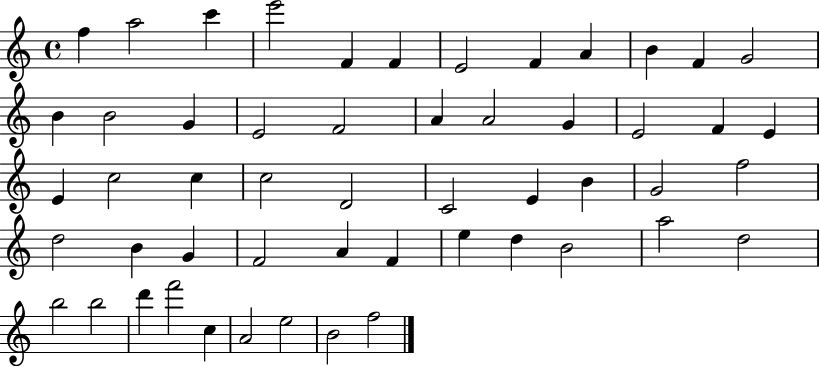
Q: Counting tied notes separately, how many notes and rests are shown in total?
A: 53